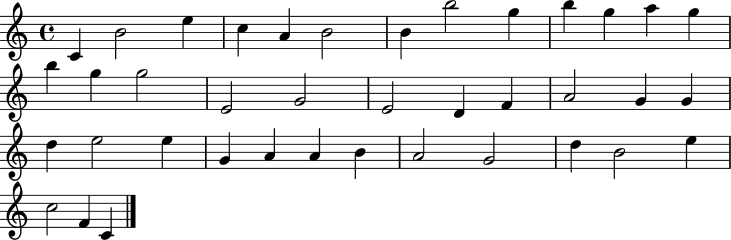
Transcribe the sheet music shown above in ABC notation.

X:1
T:
M:C
L:1/8
K:C
C2 B4 e2 | c2 A2 B4 | B2 b4 g2 | b2 g2 a2 g2 |
b2 g2 g4 | E4 G4 | E4 D2 F2 | A4 G2 G2 |
d2 e4 e2 | G2 A2 A2 B2 | A4 G4 | d2 B4 e2 |
c4 F2 C2 |]